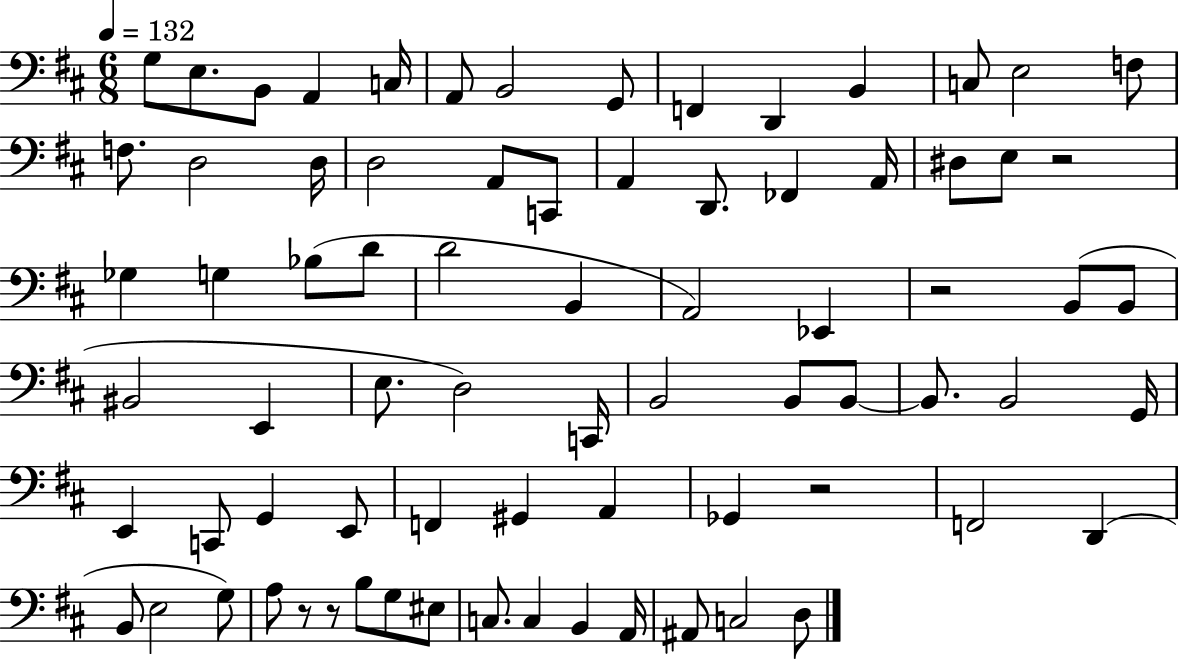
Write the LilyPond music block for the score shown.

{
  \clef bass
  \numericTimeSignature
  \time 6/8
  \key d \major
  \tempo 4 = 132
  g8 e8. b,8 a,4 c16 | a,8 b,2 g,8 | f,4 d,4 b,4 | c8 e2 f8 | \break f8. d2 d16 | d2 a,8 c,8 | a,4 d,8. fes,4 a,16 | dis8 e8 r2 | \break ges4 g4 bes8( d'8 | d'2 b,4 | a,2) ees,4 | r2 b,8( b,8 | \break bis,2 e,4 | e8. d2) c,16 | b,2 b,8 b,8~ | b,8. b,2 g,16 | \break e,4 c,8 g,4 e,8 | f,4 gis,4 a,4 | ges,4 r2 | f,2 d,4( | \break b,8 e2 g8) | a8 r8 r8 b8 g8 eis8 | c8. c4 b,4 a,16 | ais,8 c2 d8 | \break \bar "|."
}